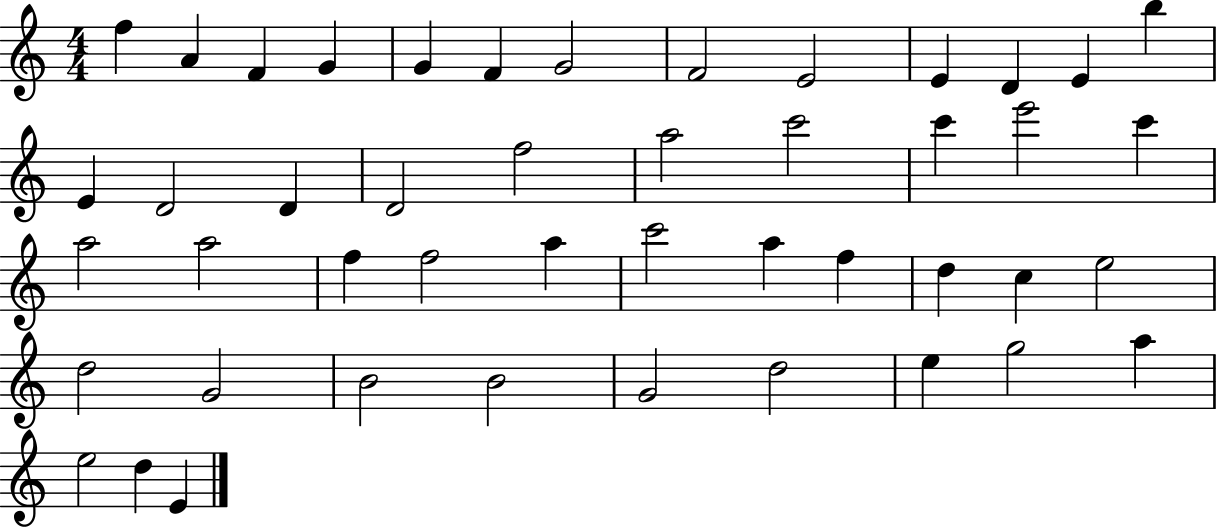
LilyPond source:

{
  \clef treble
  \numericTimeSignature
  \time 4/4
  \key c \major
  f''4 a'4 f'4 g'4 | g'4 f'4 g'2 | f'2 e'2 | e'4 d'4 e'4 b''4 | \break e'4 d'2 d'4 | d'2 f''2 | a''2 c'''2 | c'''4 e'''2 c'''4 | \break a''2 a''2 | f''4 f''2 a''4 | c'''2 a''4 f''4 | d''4 c''4 e''2 | \break d''2 g'2 | b'2 b'2 | g'2 d''2 | e''4 g''2 a''4 | \break e''2 d''4 e'4 | \bar "|."
}